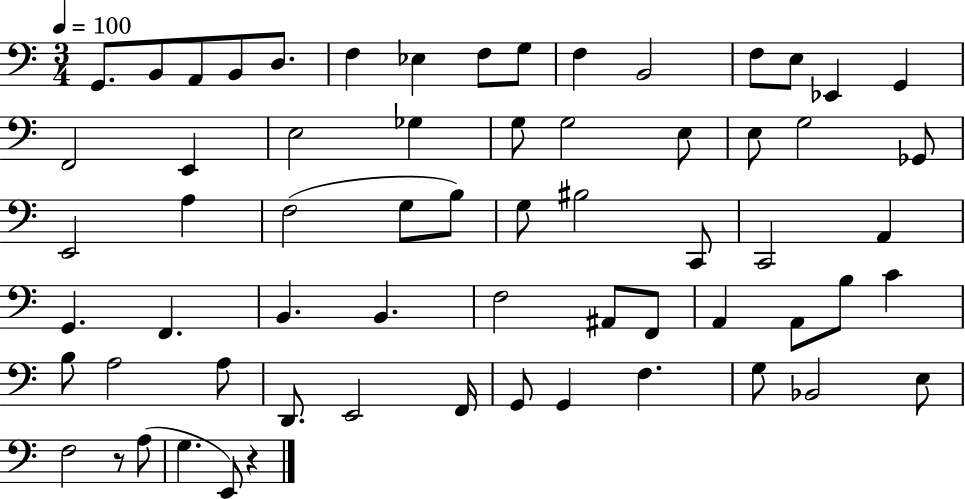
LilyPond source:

{
  \clef bass
  \numericTimeSignature
  \time 3/4
  \key c \major
  \tempo 4 = 100
  g,8. b,8 a,8 b,8 d8. | f4 ees4 f8 g8 | f4 b,2 | f8 e8 ees,4 g,4 | \break f,2 e,4 | e2 ges4 | g8 g2 e8 | e8 g2 ges,8 | \break e,2 a4 | f2( g8 b8) | g8 bis2 c,8 | c,2 a,4 | \break g,4. f,4. | b,4. b,4. | f2 ais,8 f,8 | a,4 a,8 b8 c'4 | \break b8 a2 a8 | d,8. e,2 f,16 | g,8 g,4 f4. | g8 bes,2 e8 | \break f2 r8 a8( | g4. e,8) r4 | \bar "|."
}